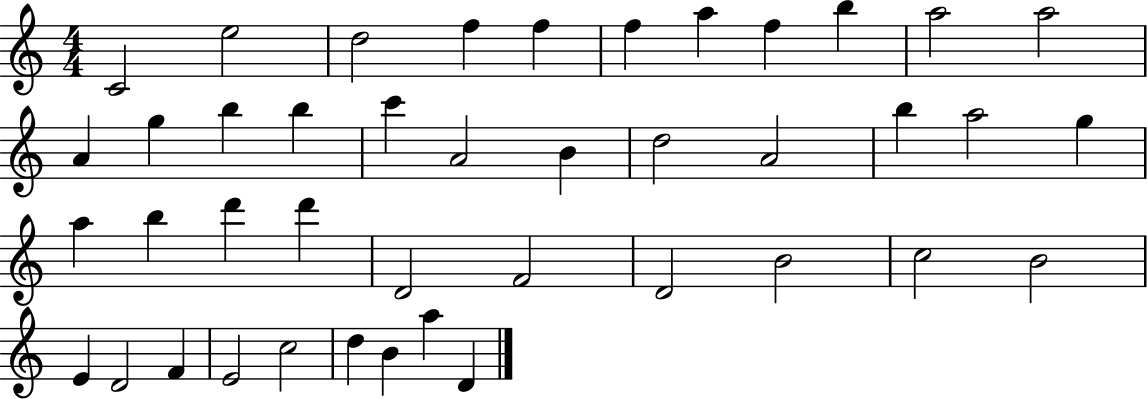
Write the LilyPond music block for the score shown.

{
  \clef treble
  \numericTimeSignature
  \time 4/4
  \key c \major
  c'2 e''2 | d''2 f''4 f''4 | f''4 a''4 f''4 b''4 | a''2 a''2 | \break a'4 g''4 b''4 b''4 | c'''4 a'2 b'4 | d''2 a'2 | b''4 a''2 g''4 | \break a''4 b''4 d'''4 d'''4 | d'2 f'2 | d'2 b'2 | c''2 b'2 | \break e'4 d'2 f'4 | e'2 c''2 | d''4 b'4 a''4 d'4 | \bar "|."
}